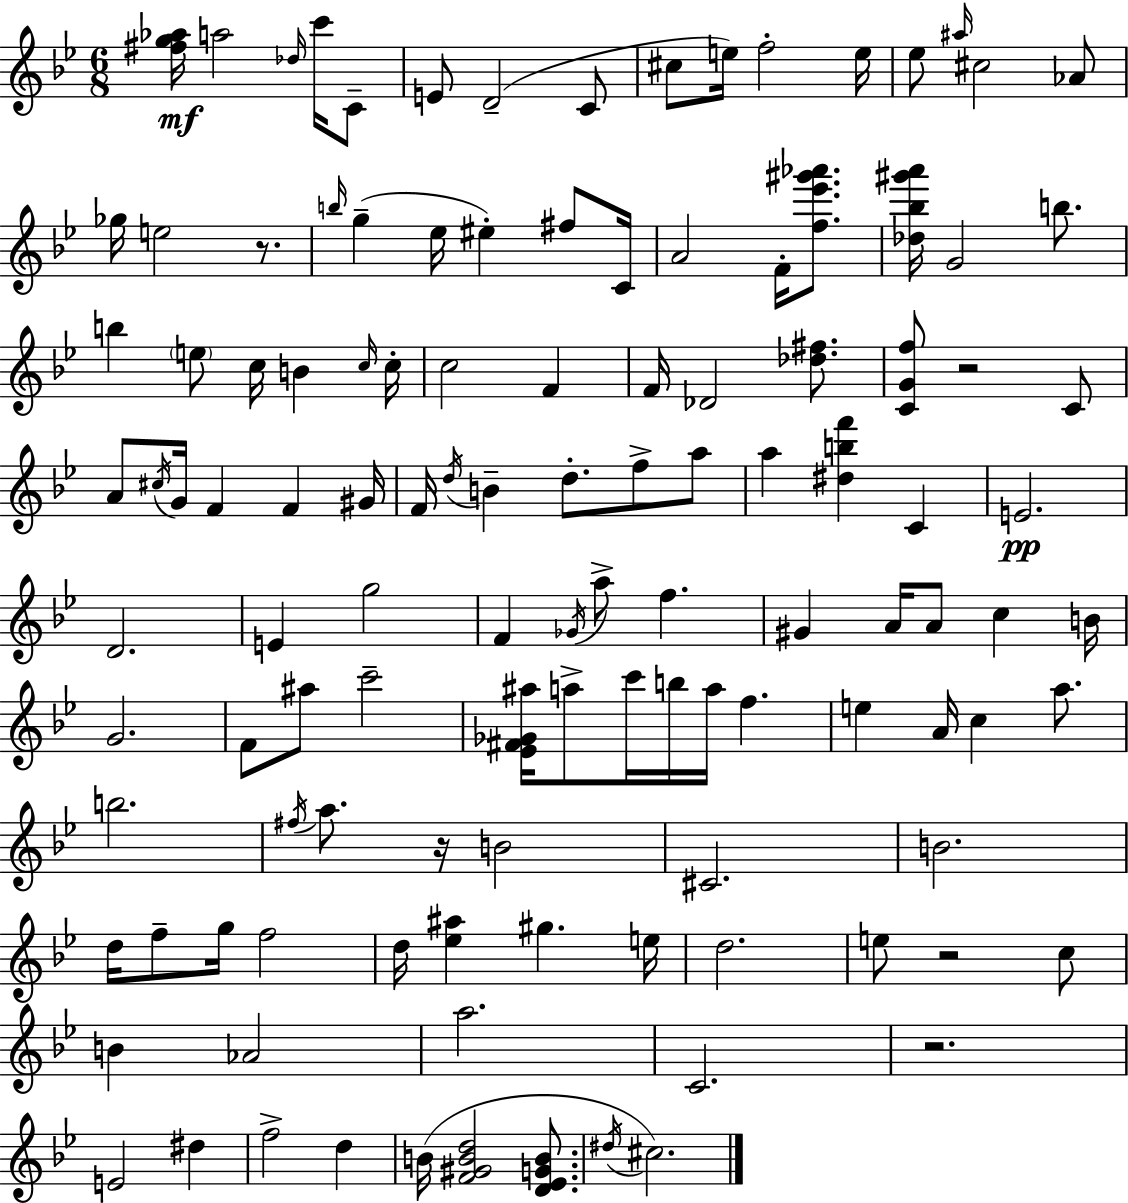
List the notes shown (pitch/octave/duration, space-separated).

[F#5,G5,Ab5]/s A5/h {Db5/s} C6/s C4/e E4/e D4/h C4/e C#5/e E5/s F5/h E5/s Eb5/e {A#5/s} C#5/h Ab4/e Gb5/s E5/h R/e. {B5/s} G5/q Eb5/s E#5/q F#5/e C4/s A4/h F4/s [F5,Eb6,G#6,Ab6]/e. [Db5,Bb5,G#6,A6]/s G4/h B5/e. B5/q E5/e C5/s B4/q {C5/s} C5/s C5/h F4/q F4/s Db4/h [Db5,F#5]/e. [C4,G4,F5]/e R/h C4/e A4/e {C#5/s} G4/s F4/q F4/q G#4/s F4/s {D5/s} B4/q D5/e. F5/e A5/e A5/q [D#5,B5,F6]/q C4/q E4/h. D4/h. E4/q G5/h F4/q {Gb4/s} A5/e F5/q. G#4/q A4/s A4/e C5/q B4/s G4/h. F4/e A#5/e C6/h [Eb4,F#4,Gb4,A#5]/s A5/e C6/s B5/s A5/s F5/q. E5/q A4/s C5/q A5/e. B5/h. {F#5/s} A5/e. R/s B4/h C#4/h. B4/h. D5/s F5/e G5/s F5/h D5/s [Eb5,A#5]/q G#5/q. E5/s D5/h. E5/e R/h C5/e B4/q Ab4/h A5/h. C4/h. R/h. E4/h D#5/q F5/h D5/q B4/s [F4,G#4,B4,D5]/h [D4,Eb4,G4,B4]/e. {D#5/s} C#5/h.